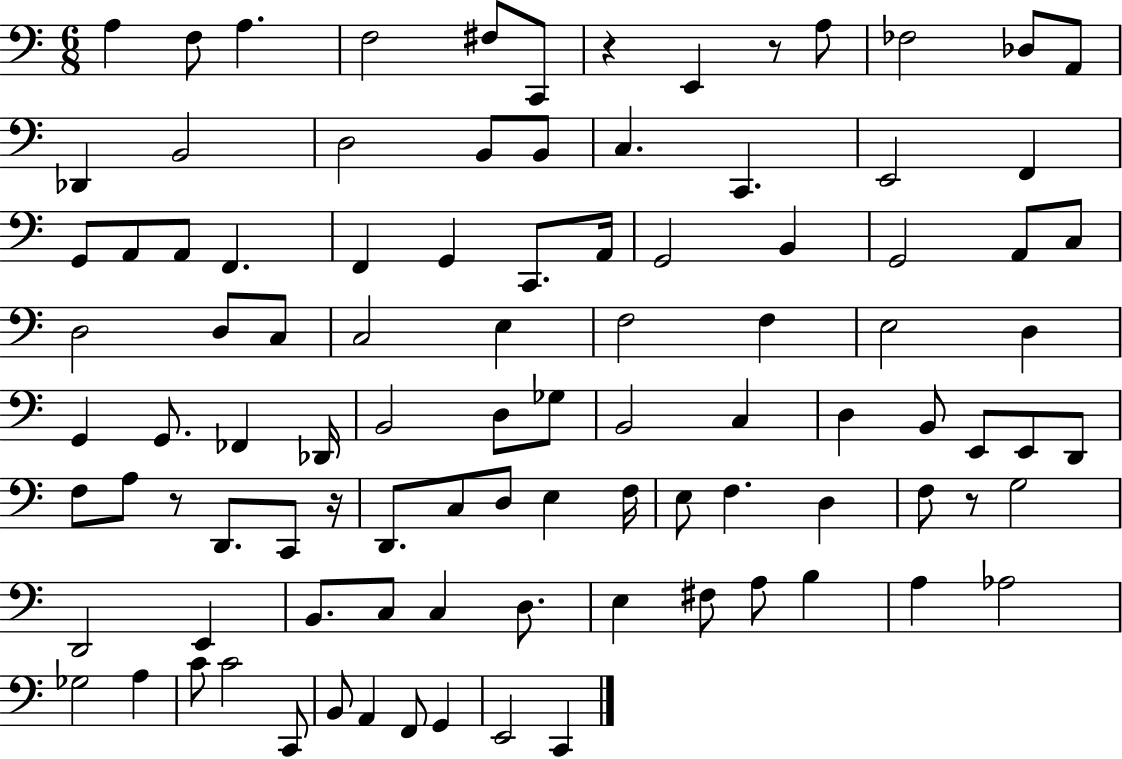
{
  \clef bass
  \numericTimeSignature
  \time 6/8
  \key c \major
  a4 f8 a4. | f2 fis8 c,8 | r4 e,4 r8 a8 | fes2 des8 a,8 | \break des,4 b,2 | d2 b,8 b,8 | c4. c,4. | e,2 f,4 | \break g,8 a,8 a,8 f,4. | f,4 g,4 c,8. a,16 | g,2 b,4 | g,2 a,8 c8 | \break d2 d8 c8 | c2 e4 | f2 f4 | e2 d4 | \break g,4 g,8. fes,4 des,16 | b,2 d8 ges8 | b,2 c4 | d4 b,8 e,8 e,8 d,8 | \break f8 a8 r8 d,8. c,8 r16 | d,8. c8 d8 e4 f16 | e8 f4. d4 | f8 r8 g2 | \break d,2 e,4 | b,8. c8 c4 d8. | e4 fis8 a8 b4 | a4 aes2 | \break ges2 a4 | c'8 c'2 c,8 | b,8 a,4 f,8 g,4 | e,2 c,4 | \break \bar "|."
}